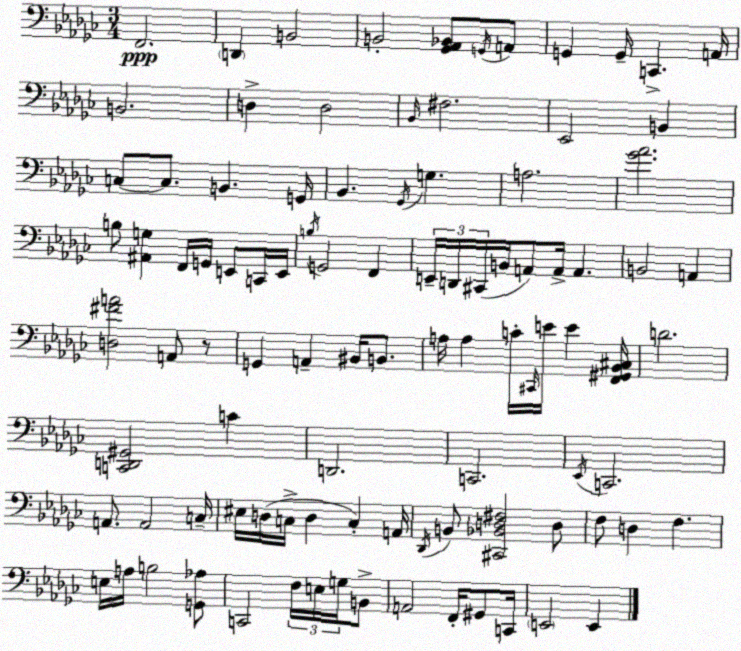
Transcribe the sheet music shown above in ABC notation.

X:1
T:
M:3/4
L:1/8
K:Ebm clef=bass
!ppp!F,,6 | =D,,2 =B,,4 | .=B,,4 [G,,A,,_B,,] {/=G,,/2} =A,, | =G,,2 !tenuto!=G,,/2 !accent!=C,,3 =A,,/2 |
=B,,6 | !accent!=D,2 =D,4 | {B,,/2} ^F,6 | E,,4 =B,,2 |
=C,- =C,3/2 =B,,3 =G,,/2 | B,,3 {/G,,/2} =G,3 | =A,6 | [GA]6 |
=B, [^A,,=G,]2 F,,/2 =G,,/2 =E,, =C,,/2 =E,,/2 | {/=B,/2} =G,,4 F,,2 | (3!tenuto!=E,,/2 =D,,/2 (^C,,/2 =B,,/2 =A,,) !accent!=A,,/2 =A,,3 | =B,,4 =A,,2 |
[=D,^F=A]4 =A,, z | =G,,2 !tenuto!=A,,2 ^B,,/2 =B,,3/2 | =A,/2 =A,2 .=C/2 {^C,,/2} =E/2 =E2 [F,,^G,,B,,^C,]/2 | =D6 |
[=C,,=D,,^G,,]4 =C2 | =D,,6 | =C,,6 | {/E,,/2} =C,,6 |
=A,,3/2 =A,,4 !tenuto!=C,/2 | ^E,/2 (=D,/2 !accent!=C,/2 =D,2 .=C,2) =A,,/2 | {/D,,/2} =B,, [^C,,_B,,=D,^F,]4 =D, | F, =D,2 F,3 |
=E,/2 =A,/2 =B,4 [=G,,_A,] | =C,,4 (3F,/2 =E,/2 =G,/2 !accent!=B,, | =A,,4 .F,,/2 ^G,, =C,,/2 | =E,,4 =E,,2 |]